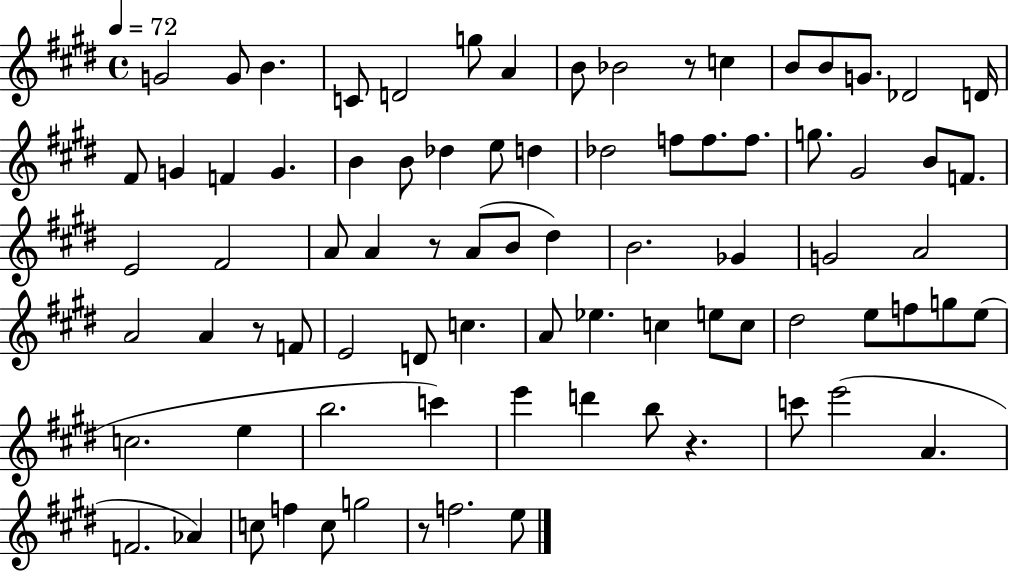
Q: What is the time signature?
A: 4/4